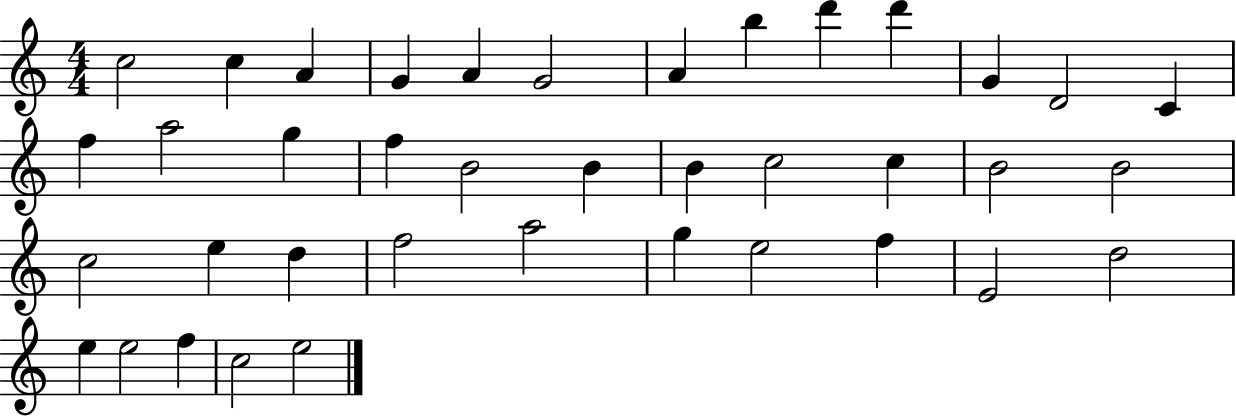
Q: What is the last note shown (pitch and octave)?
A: E5